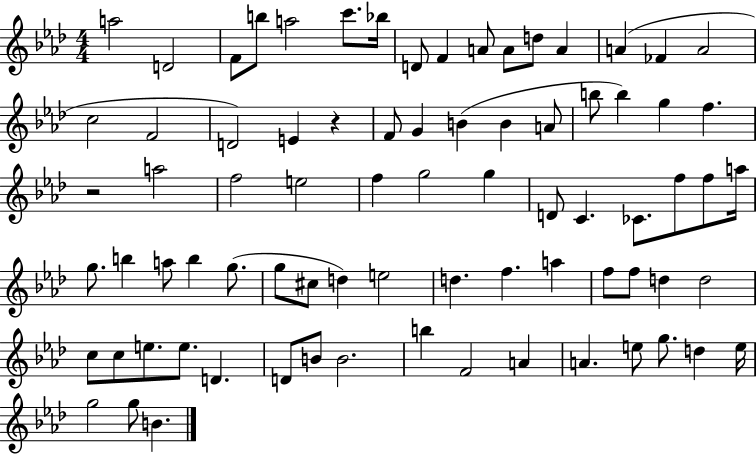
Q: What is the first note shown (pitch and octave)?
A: A5